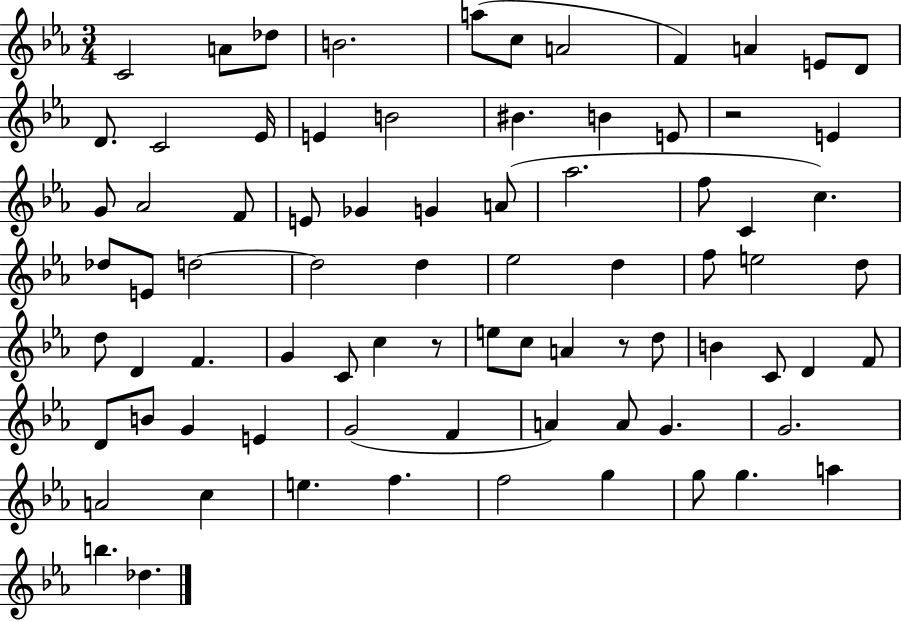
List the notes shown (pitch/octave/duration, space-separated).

C4/h A4/e Db5/e B4/h. A5/e C5/e A4/h F4/q A4/q E4/e D4/e D4/e. C4/h Eb4/s E4/q B4/h B#4/q. B4/q E4/e R/h E4/q G4/e Ab4/h F4/e E4/e Gb4/q G4/q A4/e Ab5/h. F5/e C4/q C5/q. Db5/e E4/e D5/h D5/h D5/q Eb5/h D5/q F5/e E5/h D5/e D5/e D4/q F4/q. G4/q C4/e C5/q R/e E5/e C5/e A4/q R/e D5/e B4/q C4/e D4/q F4/e D4/e B4/e G4/q E4/q G4/h F4/q A4/q A4/e G4/q. G4/h. A4/h C5/q E5/q. F5/q. F5/h G5/q G5/e G5/q. A5/q B5/q. Db5/q.